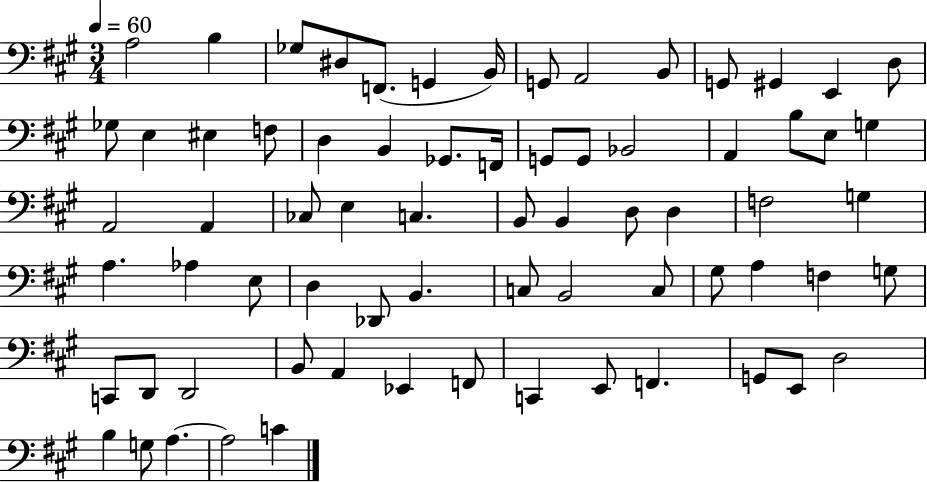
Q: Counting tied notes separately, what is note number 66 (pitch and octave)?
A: D3